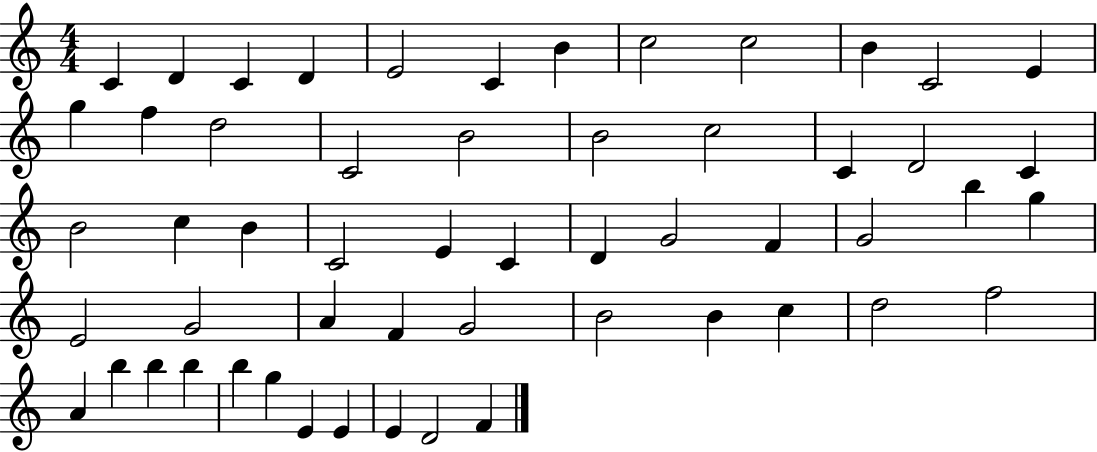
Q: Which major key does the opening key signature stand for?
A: C major